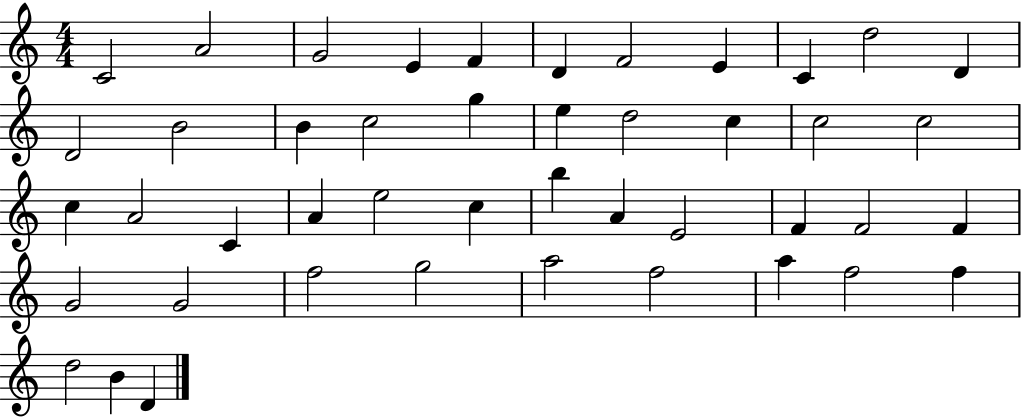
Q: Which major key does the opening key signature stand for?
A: C major